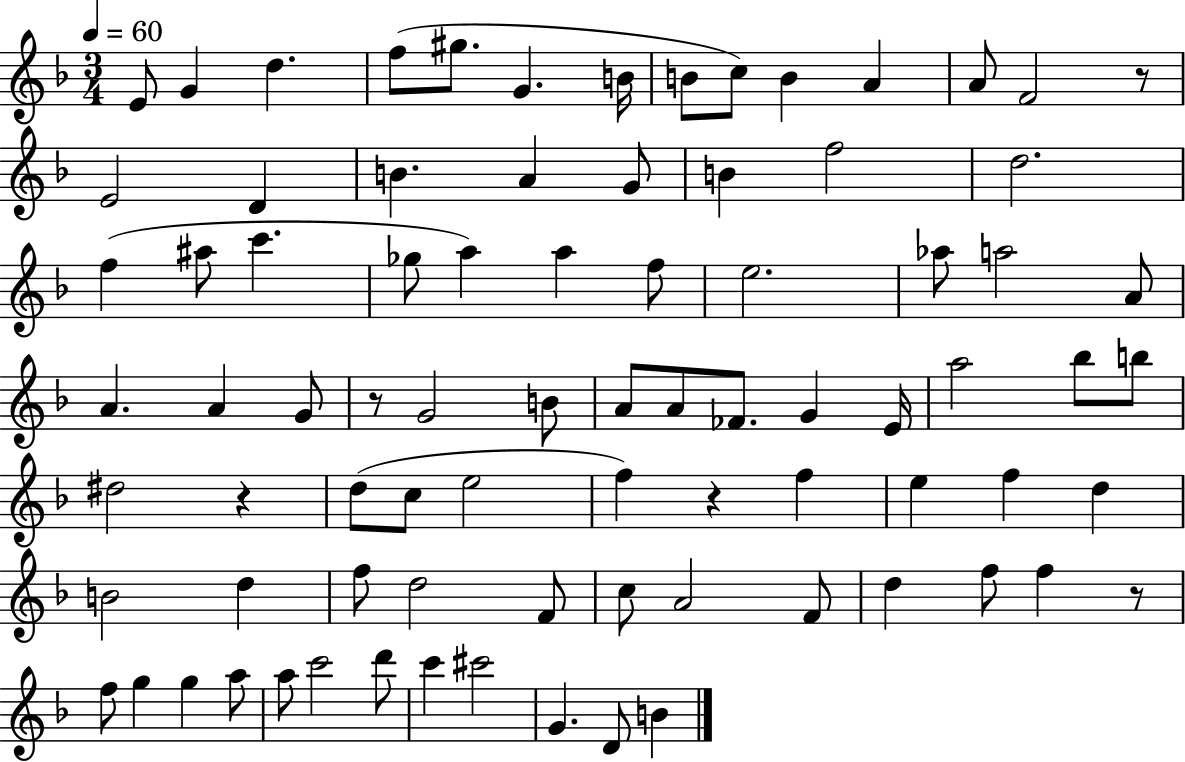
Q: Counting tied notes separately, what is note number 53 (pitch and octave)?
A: F5